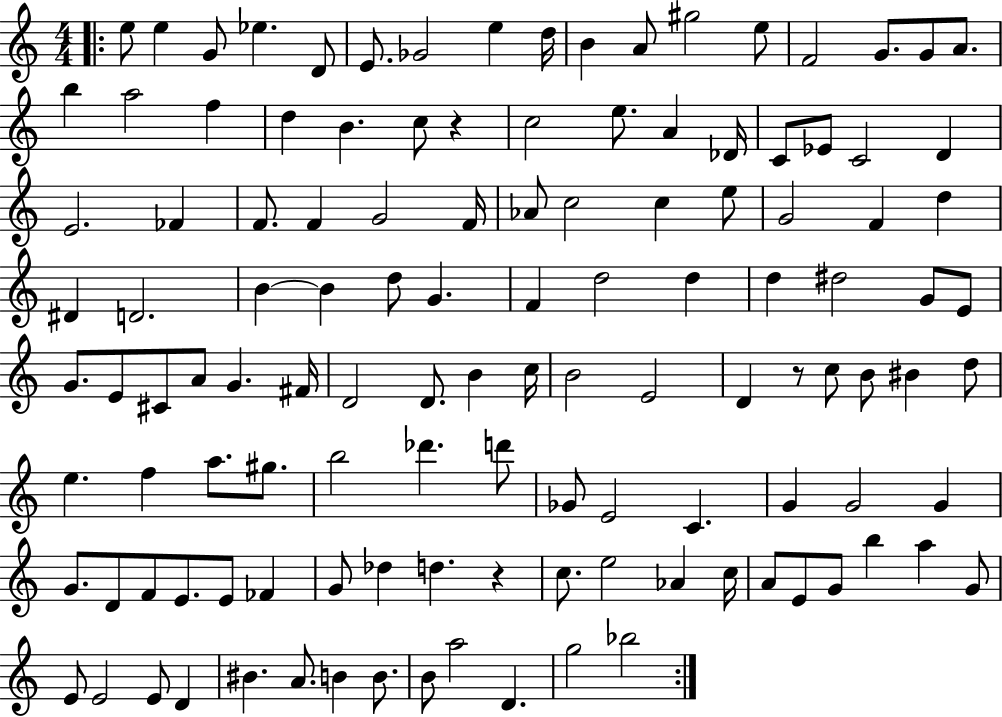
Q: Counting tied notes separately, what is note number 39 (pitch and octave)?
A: C5